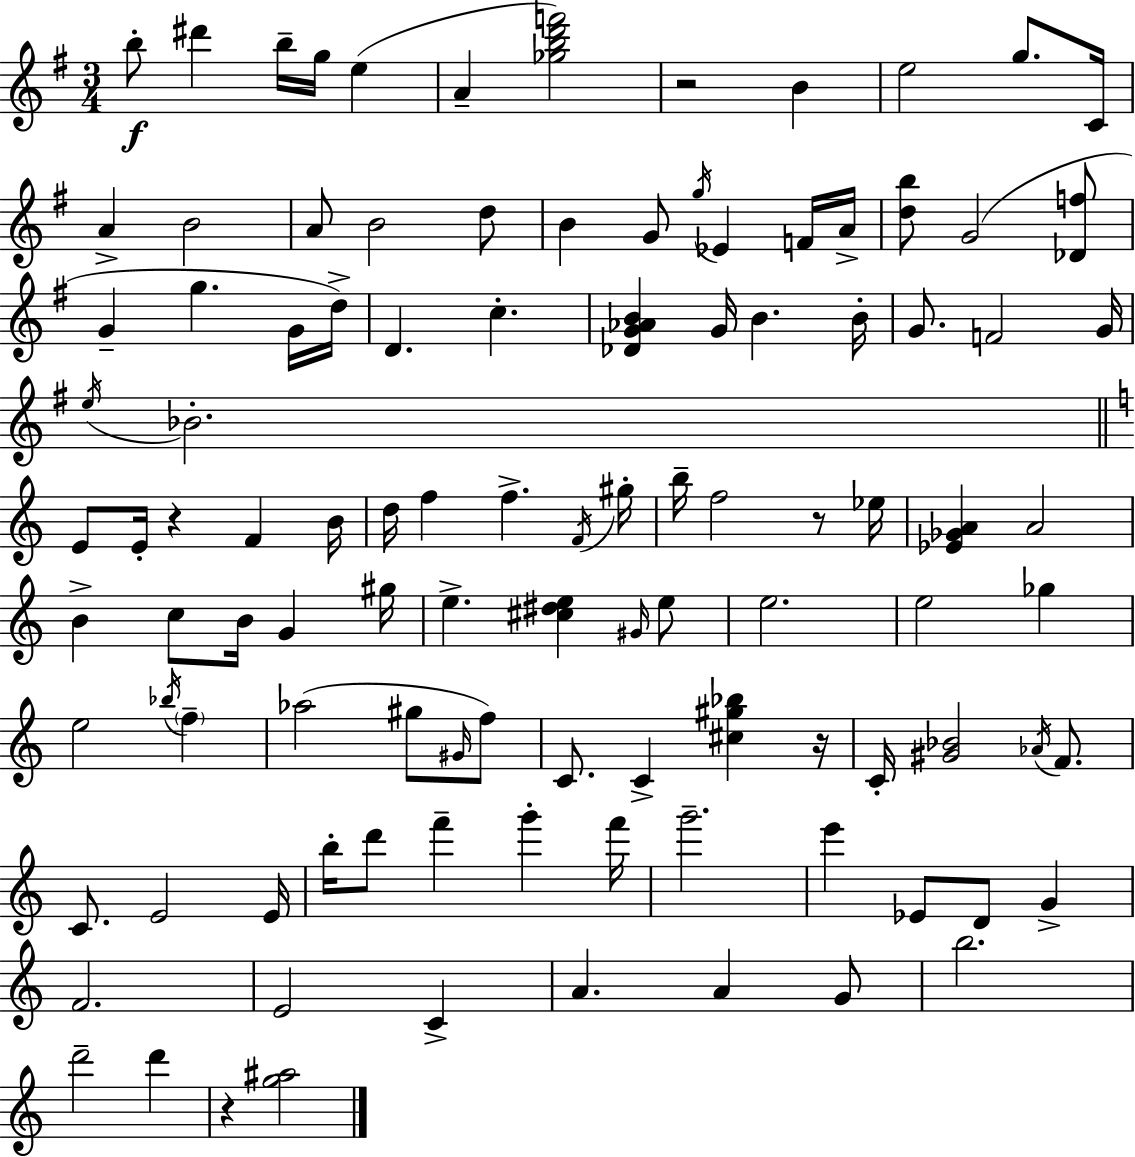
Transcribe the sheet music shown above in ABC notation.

X:1
T:
M:3/4
L:1/8
K:Em
!f!.b ^d'2 !tenuto!b/2 g/2 (e2 | !tenuto!A2 [_gbd'=f']4) | z4 B2 | e4 g3/2 C/2 |
!accent!A2 B4 | A B4 d | B2 G {/g/2} _E2 =F/2 !accent!A/2 | [db] (G4 [_D=f] |
!tenuto!G2 g3 G/2 !accent!d/2) | D3 .c3 | [_DG_AB]2 G/2 B3 .B/2 | G3/2 =F4 G/2 |
{/e/2} ._B6 ||
K:C
E .E/2 z2 F2 B/2 | d/2 f2 !accent!f3 {/F/2} .^g/2 | !tenuto!b/2 f4 z _e/2 | [_E_GA]2 A4 |
!accent!B2 c B/2 G2 ^g/2 | !accent!e3 [^c^de]2 {^G/2} e | e6 | e4 _g2 |
e4 {/_b/2} !tenuto!f2 | (_a4 ^g {^G/2} f) | C3/2 !accent!C2 [^c^g_b]2 z/2 | .C/2 [^G_B]4 {/_A/2} F3/2 |
C3/2 E4 E/2 | .b/2 d' !tenuto!f'2 .g'2 f'/2 | !tenuto!g'6 | e'2 _E D !accent!G2 |
F6 | E4 !accent!C2 | A3 A2 G | b6 |
!tenuto!d'4 d'2 | z2 [g^a]4 |]